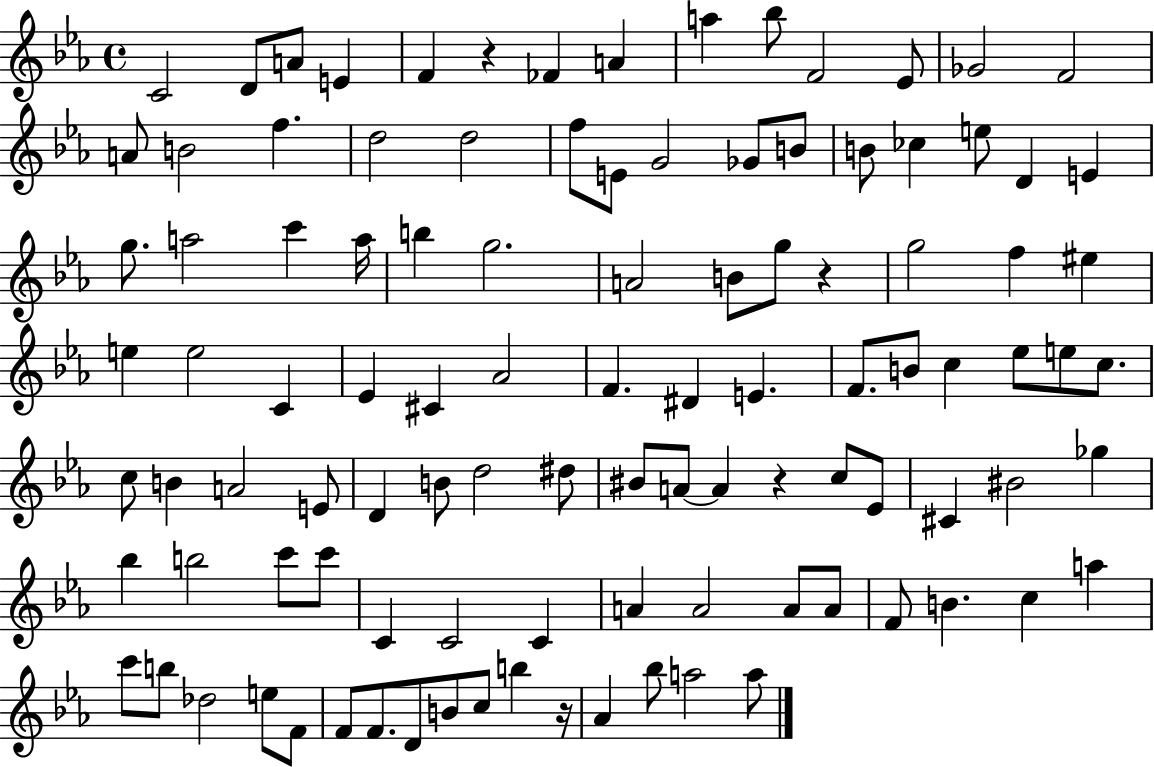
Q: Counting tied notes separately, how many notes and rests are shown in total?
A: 105